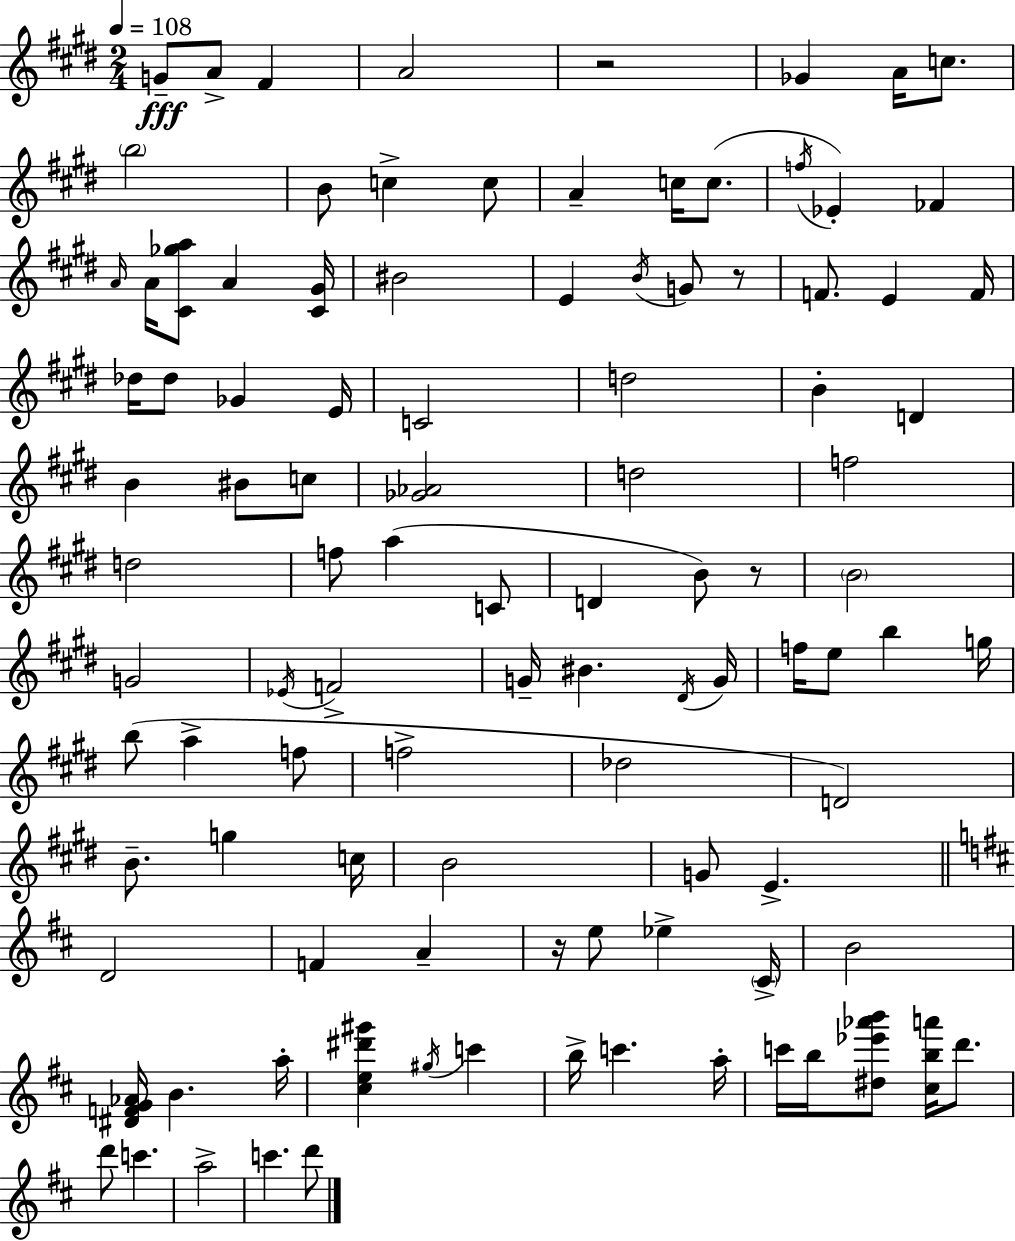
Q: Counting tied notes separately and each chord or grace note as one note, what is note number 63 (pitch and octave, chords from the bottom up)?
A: A5